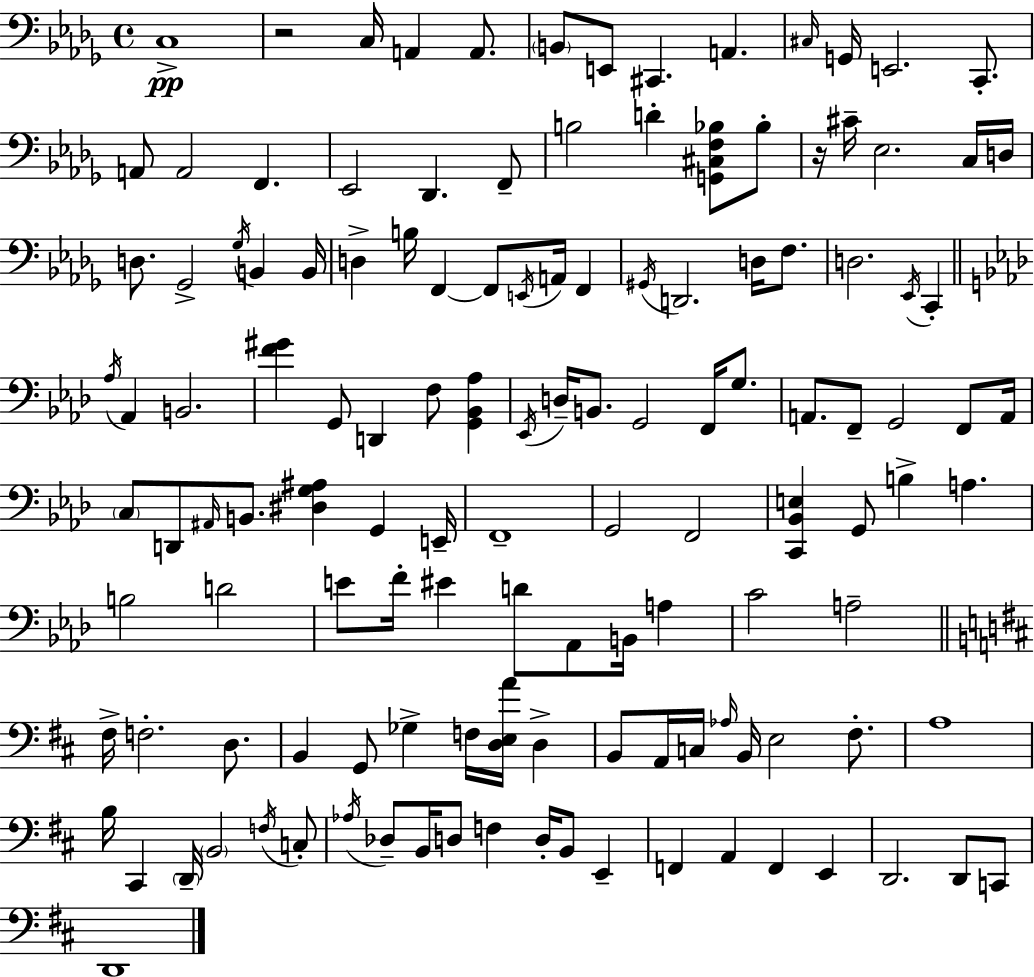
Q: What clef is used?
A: bass